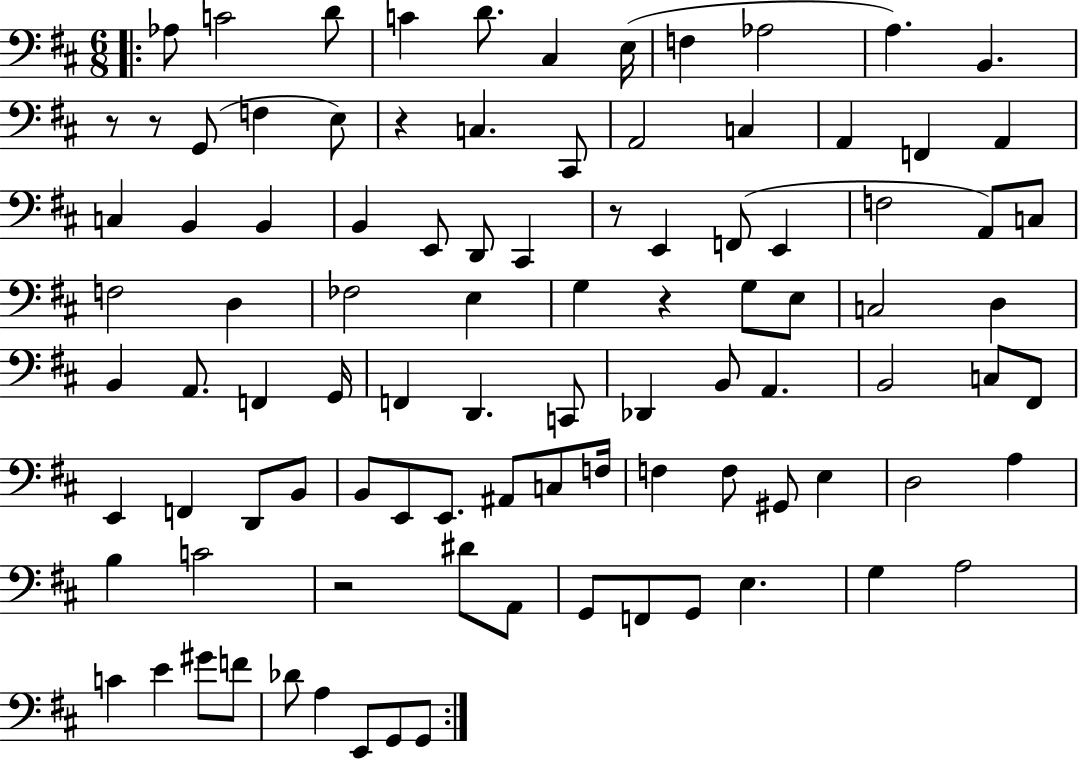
X:1
T:
M:6/8
L:1/8
K:D clef=bass
|: _A, =C4 D | =C2 D3/2 ^C,2 (E,/2 | =F,2 _A,4 | A,3) B,,3 |
z z (G,, =F,2 E,) | z2 =C,3 ^C,, | A,,4 =C,2 | A,,2 =F,,2 A,,2 |
=C,2 B,,2 B,,2 | B,,2 E,, D,, C,,2 | z E,,2 (=F,, E,,2 | =F,4 A,,) =C, |
=F,4 D,2 | _F,4 E,2 | G,2 z2 G, E, | =C,4 D,2 |
B,,2 A,,3/2 =F,,2 G,,/2 | =F,,2 D,,3 =C,, | _D,,2 B,, A,,3 | B,,4 =C, F,, |
E,,2 =F,,2 D,, B,, | B,, E,, E,,3/2 ^A,, =C, =F,/2 | =F,2 =F, ^G,, E,2 | D,4 A,2 |
B,2 =C4 | z4 ^D A,, | G,, =F,, G,, E,3 | G,2 A,4 |
=C2 E2 ^G =F | _D A,2 E,, G,, G,, :|